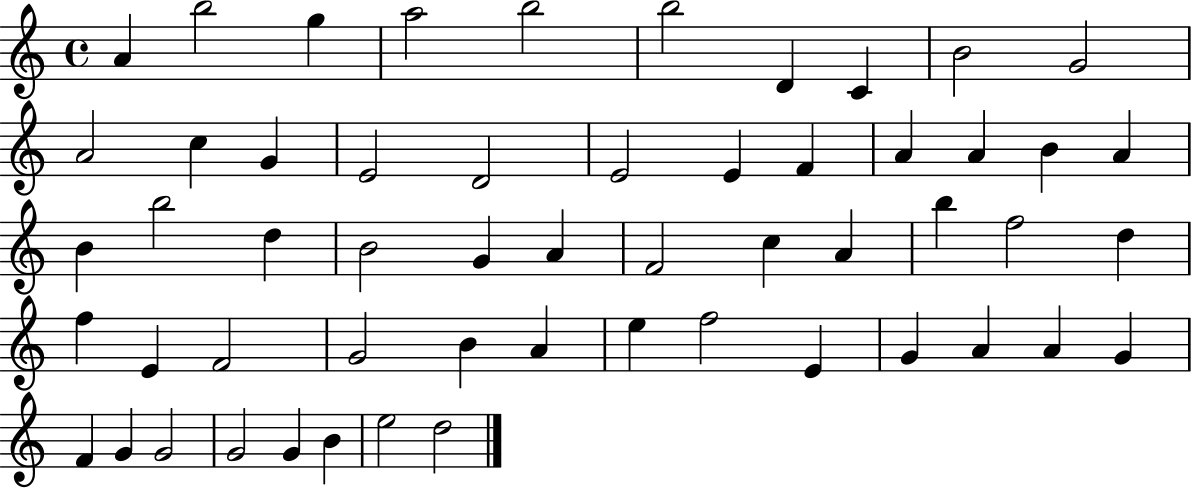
{
  \clef treble
  \time 4/4
  \defaultTimeSignature
  \key c \major
  a'4 b''2 g''4 | a''2 b''2 | b''2 d'4 c'4 | b'2 g'2 | \break a'2 c''4 g'4 | e'2 d'2 | e'2 e'4 f'4 | a'4 a'4 b'4 a'4 | \break b'4 b''2 d''4 | b'2 g'4 a'4 | f'2 c''4 a'4 | b''4 f''2 d''4 | \break f''4 e'4 f'2 | g'2 b'4 a'4 | e''4 f''2 e'4 | g'4 a'4 a'4 g'4 | \break f'4 g'4 g'2 | g'2 g'4 b'4 | e''2 d''2 | \bar "|."
}